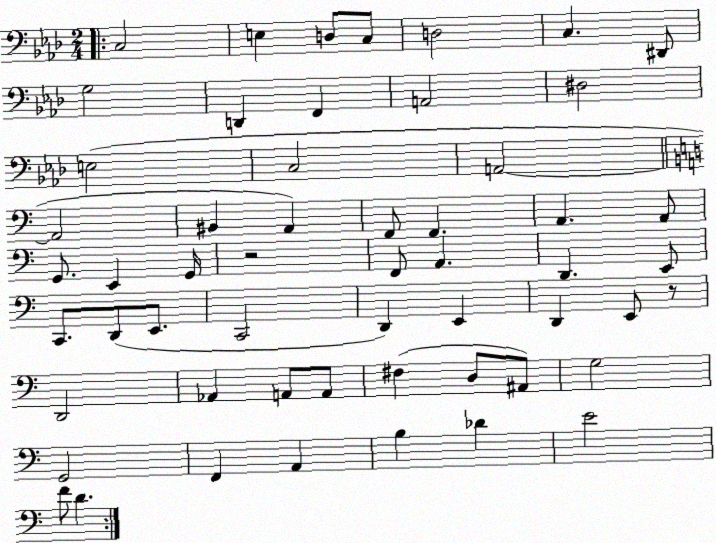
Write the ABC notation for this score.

X:1
T:
M:2/4
L:1/8
K:Ab clef=bass
|: C,4 | =E,2 =D, C, | =D,4 | C,3 ^D,, |
G,4 | =D,,2 F,,2 | =A,,4 | ^D,4 |
(=E,4 | C,4 | =A,,4- ||
K:C clef=bass
A,,4 | ^B,,2 A,,2) | F,, F,,3 | A,,3 A,, |
G,,3/2 E,,2 G,,/2 | z4 | F,, A,,3 | D,,3 E,, |
C,,3/2 (D,, E,,3/2 | C,,4 | D,,2) E,,2 | D,,2 E,, z |
D,,4 | _A,,2 =A,, =A,, | (^F,2 D, ^A,,) | G,4 |
G,,4 | F,,2 A,,2 | B,2 _D2 | E4 |
F D3 :|